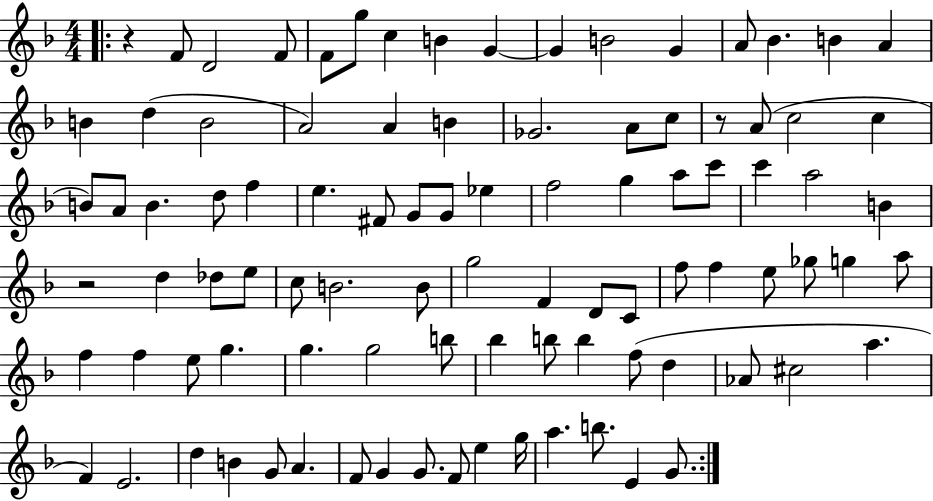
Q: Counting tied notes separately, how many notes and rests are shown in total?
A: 94